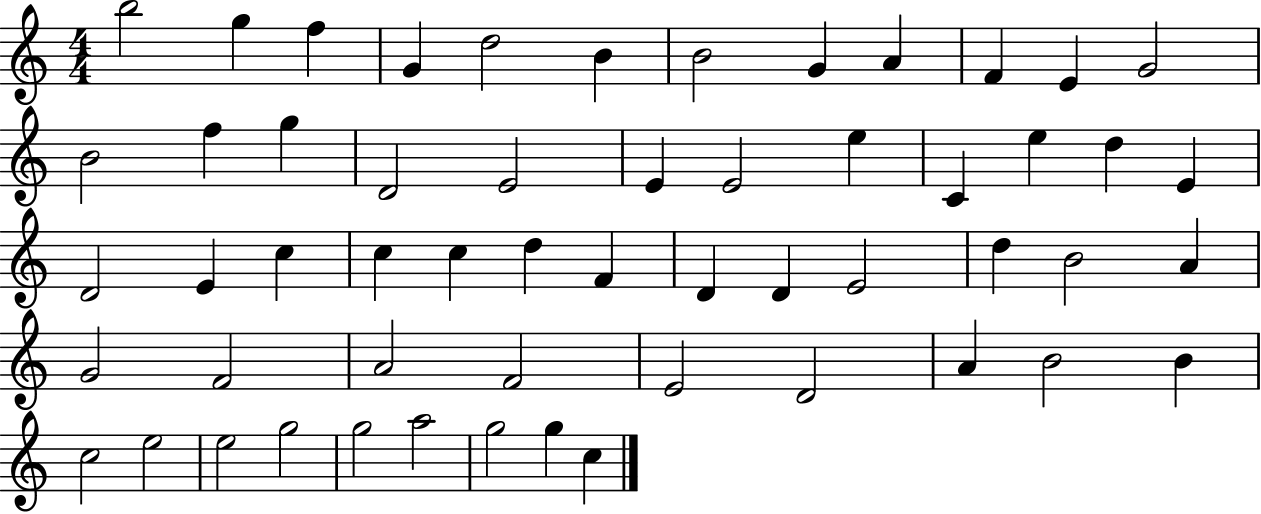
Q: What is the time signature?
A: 4/4